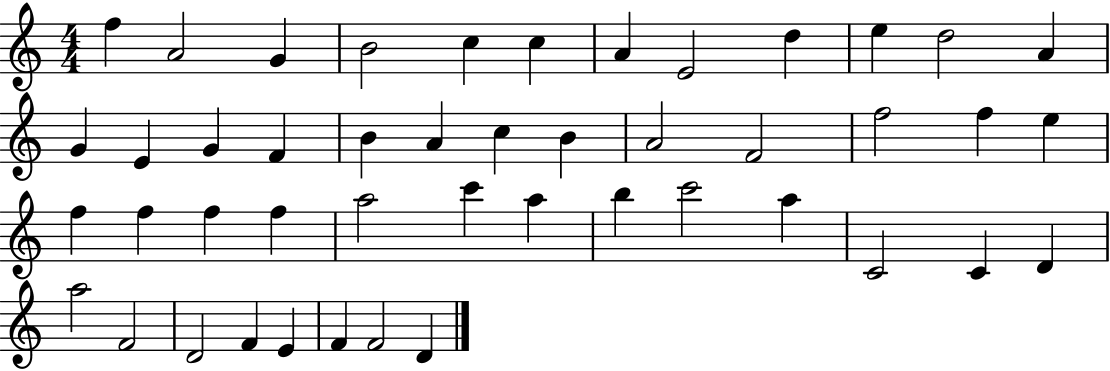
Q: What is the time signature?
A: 4/4